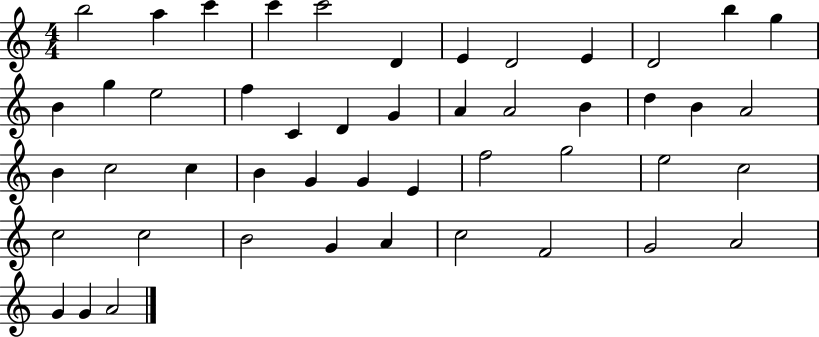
B5/h A5/q C6/q C6/q C6/h D4/q E4/q D4/h E4/q D4/h B5/q G5/q B4/q G5/q E5/h F5/q C4/q D4/q G4/q A4/q A4/h B4/q D5/q B4/q A4/h B4/q C5/h C5/q B4/q G4/q G4/q E4/q F5/h G5/h E5/h C5/h C5/h C5/h B4/h G4/q A4/q C5/h F4/h G4/h A4/h G4/q G4/q A4/h